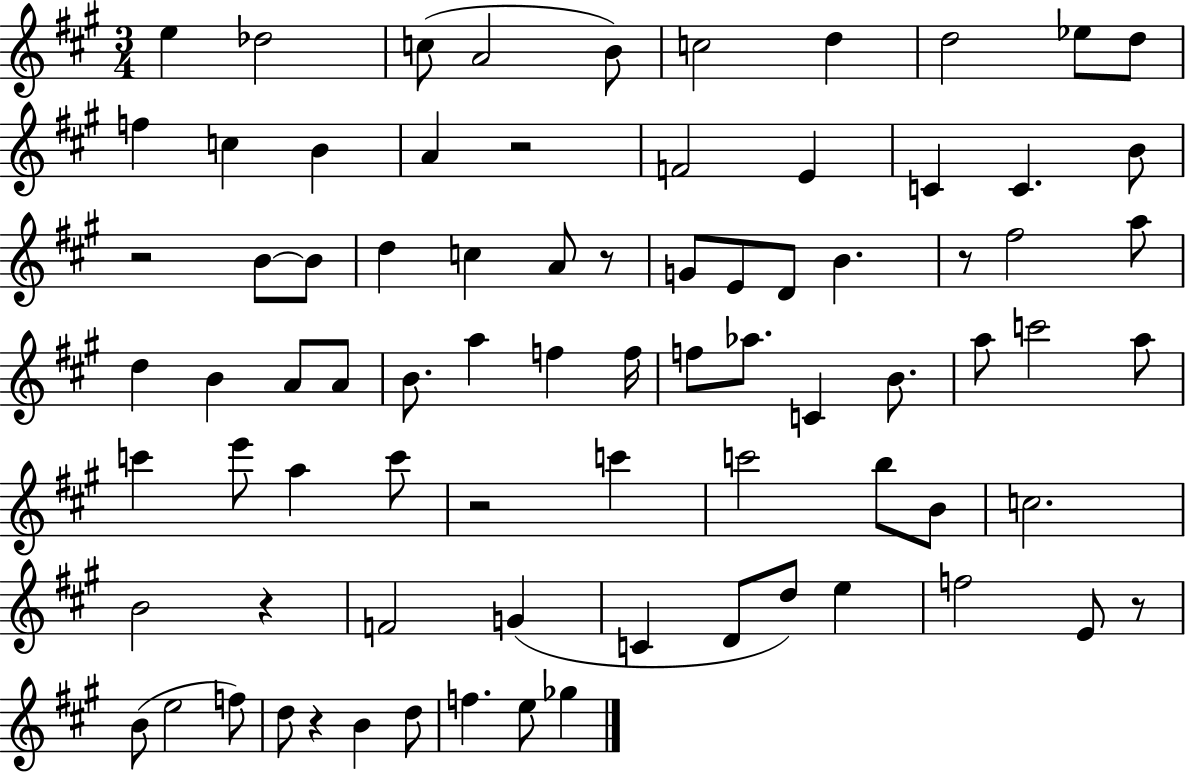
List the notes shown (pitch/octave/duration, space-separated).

E5/q Db5/h C5/e A4/h B4/e C5/h D5/q D5/h Eb5/e D5/e F5/q C5/q B4/q A4/q R/h F4/h E4/q C4/q C4/q. B4/e R/h B4/e B4/e D5/q C5/q A4/e R/e G4/e E4/e D4/e B4/q. R/e F#5/h A5/e D5/q B4/q A4/e A4/e B4/e. A5/q F5/q F5/s F5/e Ab5/e. C4/q B4/e. A5/e C6/h A5/e C6/q E6/e A5/q C6/e R/h C6/q C6/h B5/e B4/e C5/h. B4/h R/q F4/h G4/q C4/q D4/e D5/e E5/q F5/h E4/e R/e B4/e E5/h F5/e D5/e R/q B4/q D5/e F5/q. E5/e Gb5/q